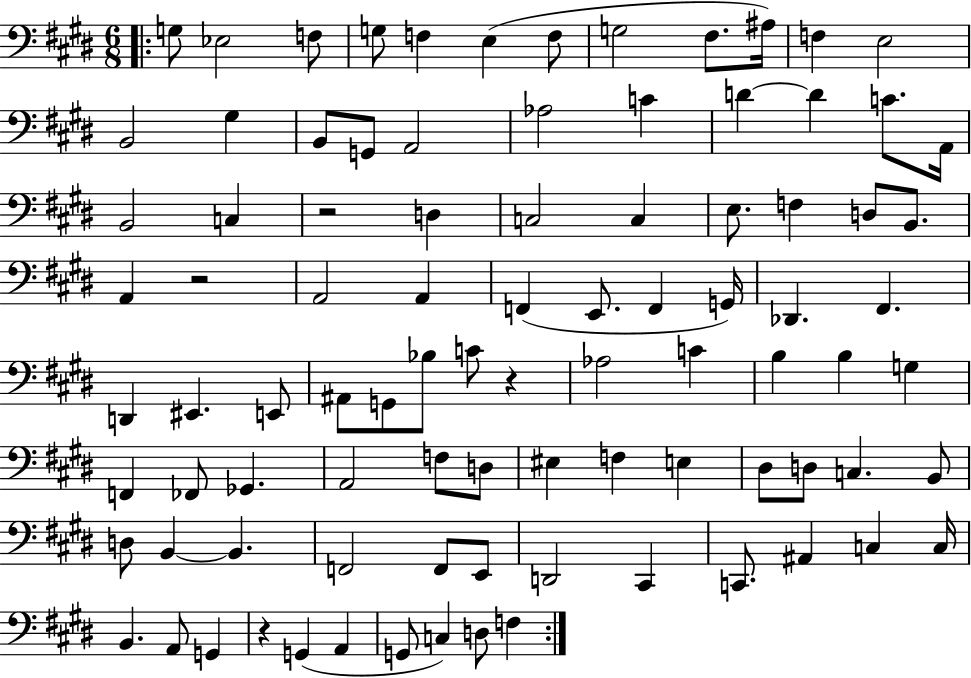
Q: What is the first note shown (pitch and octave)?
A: G3